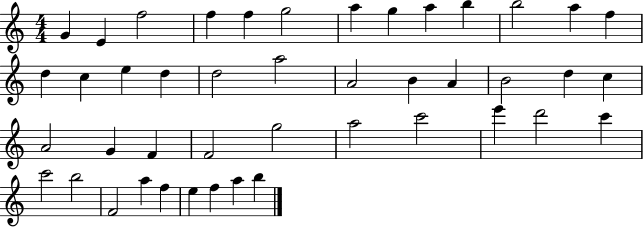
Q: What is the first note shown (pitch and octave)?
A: G4